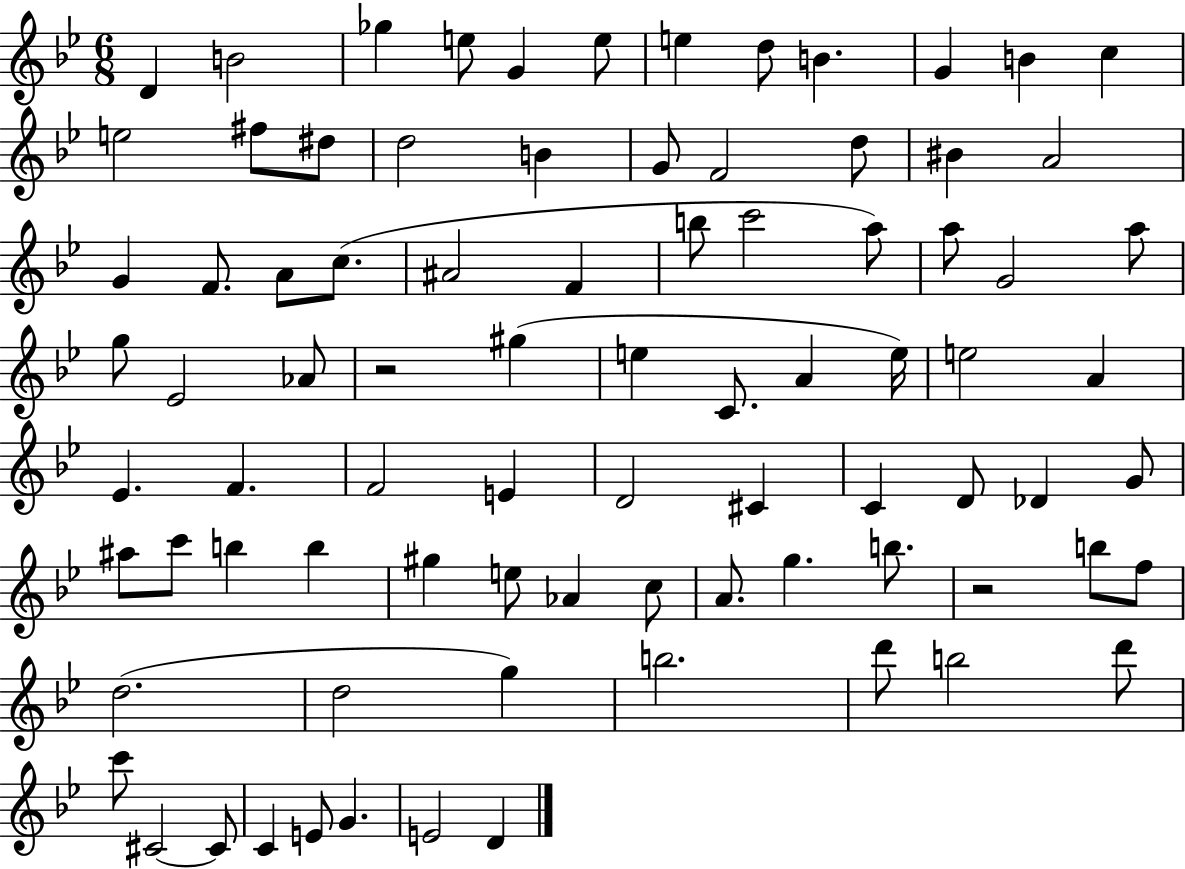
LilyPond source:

{
  \clef treble
  \numericTimeSignature
  \time 6/8
  \key bes \major
  d'4 b'2 | ges''4 e''8 g'4 e''8 | e''4 d''8 b'4. | g'4 b'4 c''4 | \break e''2 fis''8 dis''8 | d''2 b'4 | g'8 f'2 d''8 | bis'4 a'2 | \break g'4 f'8. a'8 c''8.( | ais'2 f'4 | b''8 c'''2 a''8) | a''8 g'2 a''8 | \break g''8 ees'2 aes'8 | r2 gis''4( | e''4 c'8. a'4 e''16) | e''2 a'4 | \break ees'4. f'4. | f'2 e'4 | d'2 cis'4 | c'4 d'8 des'4 g'8 | \break ais''8 c'''8 b''4 b''4 | gis''4 e''8 aes'4 c''8 | a'8. g''4. b''8. | r2 b''8 f''8 | \break d''2.( | d''2 g''4) | b''2. | d'''8 b''2 d'''8 | \break c'''8 cis'2~ cis'8 | c'4 e'8 g'4. | e'2 d'4 | \bar "|."
}